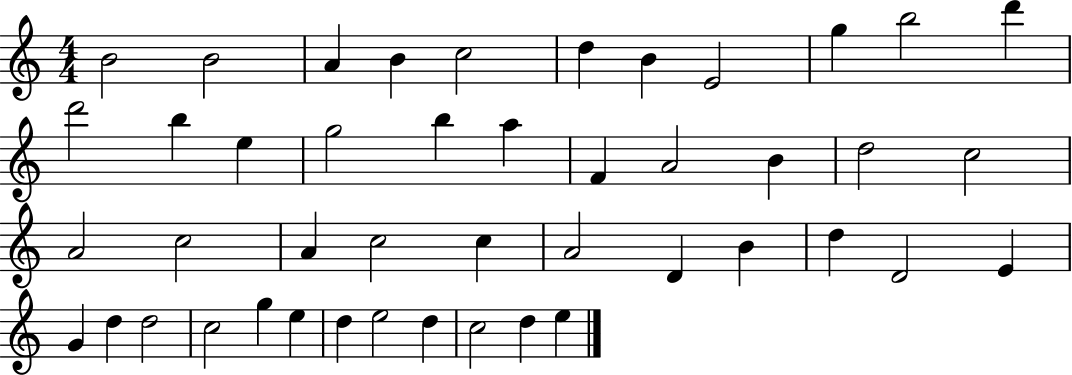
B4/h B4/h A4/q B4/q C5/h D5/q B4/q E4/h G5/q B5/h D6/q D6/h B5/q E5/q G5/h B5/q A5/q F4/q A4/h B4/q D5/h C5/h A4/h C5/h A4/q C5/h C5/q A4/h D4/q B4/q D5/q D4/h E4/q G4/q D5/q D5/h C5/h G5/q E5/q D5/q E5/h D5/q C5/h D5/q E5/q